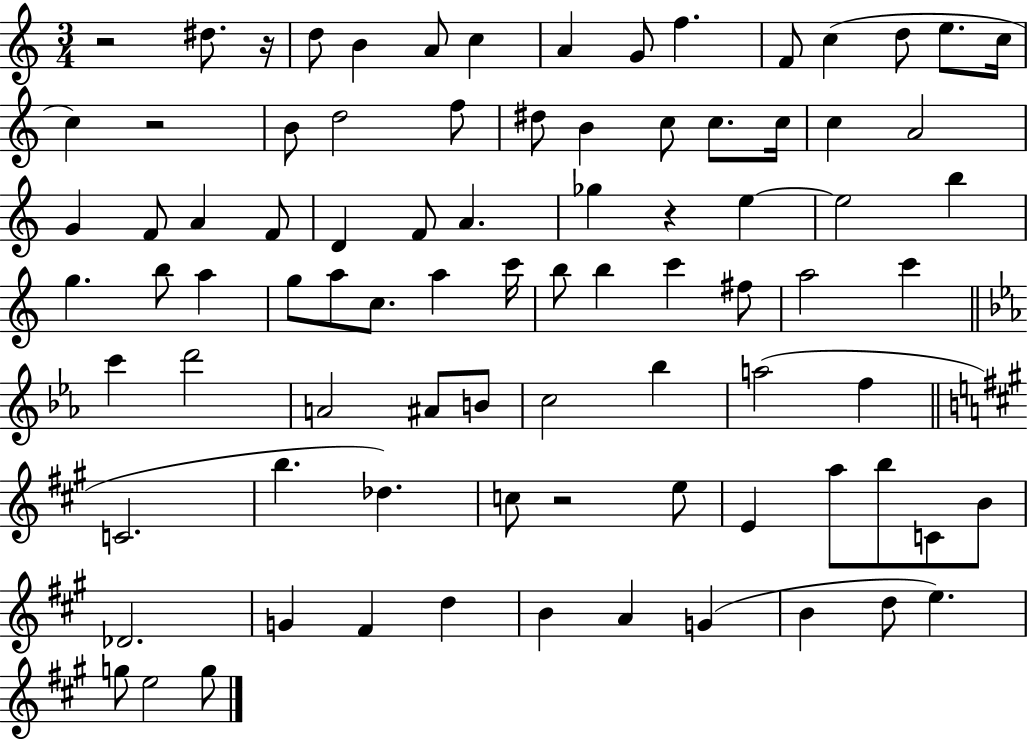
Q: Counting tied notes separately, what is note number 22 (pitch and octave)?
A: C5